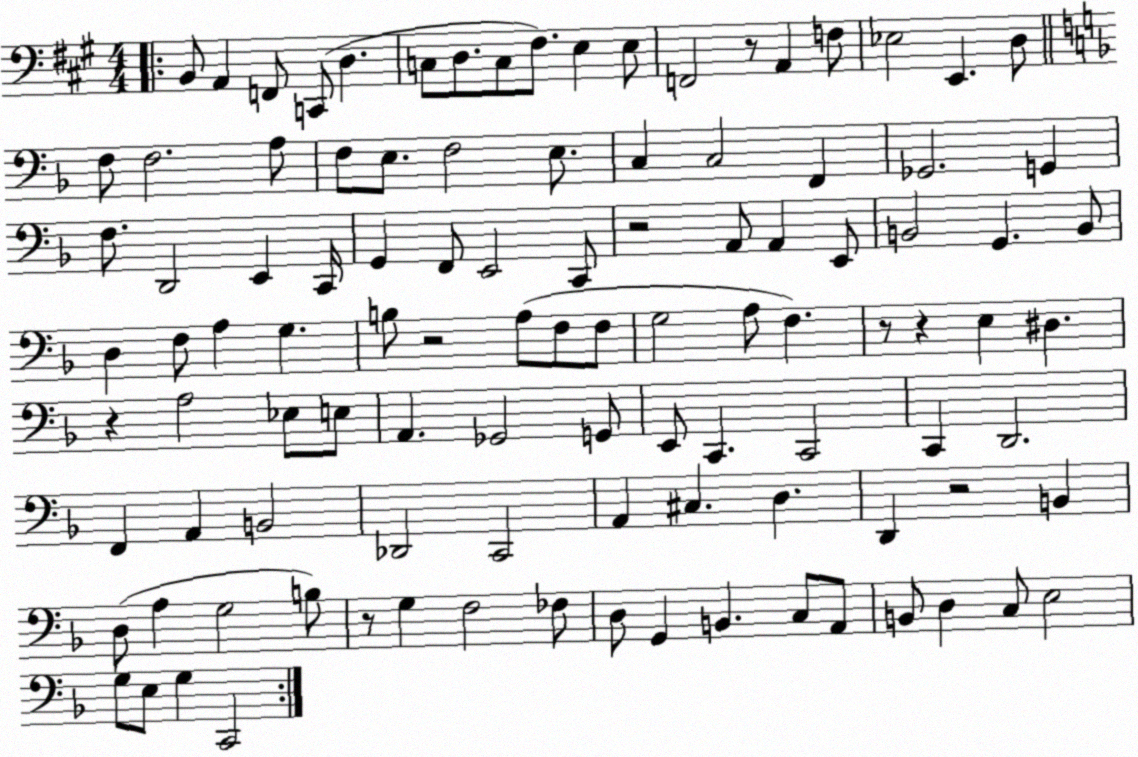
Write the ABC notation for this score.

X:1
T:
M:4/4
L:1/8
K:A clef=bass
|: B,, A,,2 =F,, (=C,, D,3 | =C, D,3/2 =C, F,3/2) E,2 E, | =F,,4 z A,,2 =F, | _E,4 =E,,3 D, ||
K:F clef=bass
F, F,6 A, | F, E,3/2 F,4 E,3/2 | C,2 C,4 F,,2 | _G,,6 =G,,2 |
F,3/2 D,,4 E,,2 C,,/2 | G,,2 F,, E,,4 C,, | z4 A,, A,,2 E,, | =B,,4 G,,3 =B,, |
D,2 F, A,2 G,3 | =B, z4 (A, F, F, | G,4 A, F,3) | z z2 E,2 ^D,3 |
z2 A,4 _E, =E, | A,,3 _G,,4 =G,, | E,, C,,3 C,,4 | C,,2 D,,6 |
F,,2 A,,2 =B,,4 | _D,,4 C,,4 | A,,2 ^C,3 D,3 | D,,2 z4 =B,,2 |
(D, A,2 G,4 =B,) | z G,2 F,4 _F, | D, G,,2 =B,,3 C, A,, | =B,, D,2 C, E,4 |
G, E, G,2 C,,4 :|